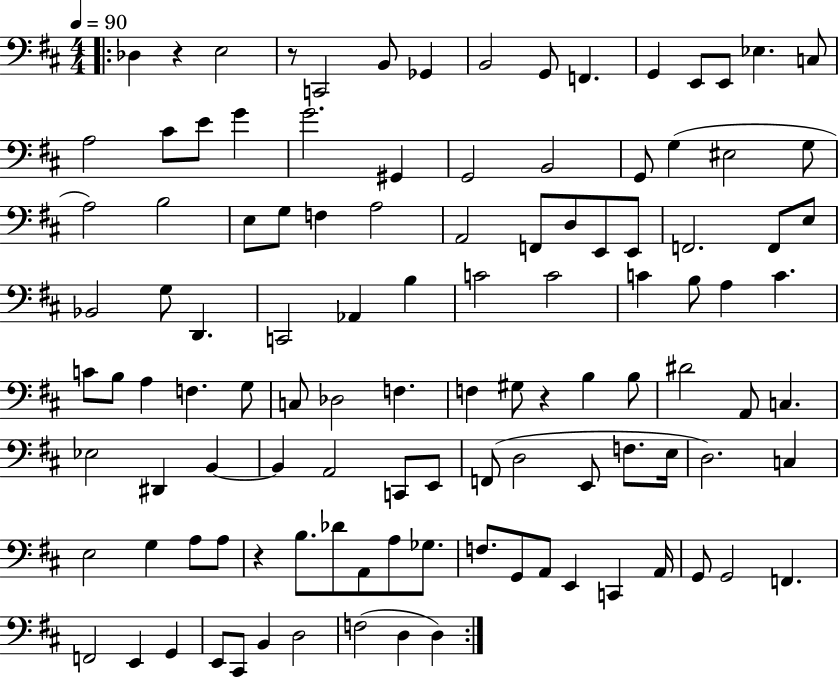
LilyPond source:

{
  \clef bass
  \numericTimeSignature
  \time 4/4
  \key d \major
  \tempo 4 = 90
  \repeat volta 2 { \bar ".|:" des4 r4 e2 | r8 c,2 b,8 ges,4 | b,2 g,8 f,4. | g,4 e,8 e,8 ees4. c8 | \break a2 cis'8 e'8 g'4 | g'2. gis,4 | g,2 b,2 | g,8 g4( eis2 g8 | \break a2) b2 | e8 g8 f4 a2 | a,2 f,8 d8 e,8 e,8 | f,2. f,8 e8 | \break bes,2 g8 d,4. | c,2 aes,4 b4 | c'2 c'2 | c'4 b8 a4 c'4. | \break c'8 b8 a4 f4. g8 | c8 des2 f4. | f4 gis8 r4 b4 b8 | dis'2 a,8 c4. | \break ees2 dis,4 b,4~ | b,4 a,2 c,8 e,8 | f,8( d2 e,8 f8. e16 | d2.) c4 | \break e2 g4 a8 a8 | r4 b8. des'8 a,8 a8 ges8. | f8. g,8 a,8 e,4 c,4 a,16 | g,8 g,2 f,4. | \break f,2 e,4 g,4 | e,8 cis,8 b,4 d2 | f2( d4 d4) | }
}